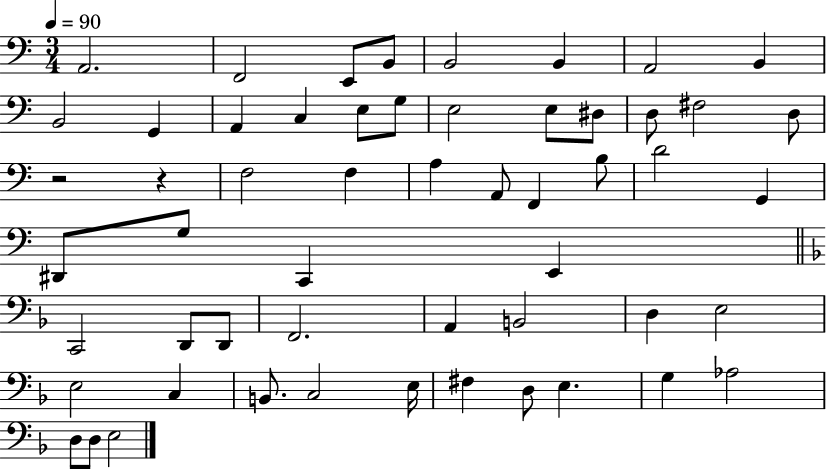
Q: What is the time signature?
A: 3/4